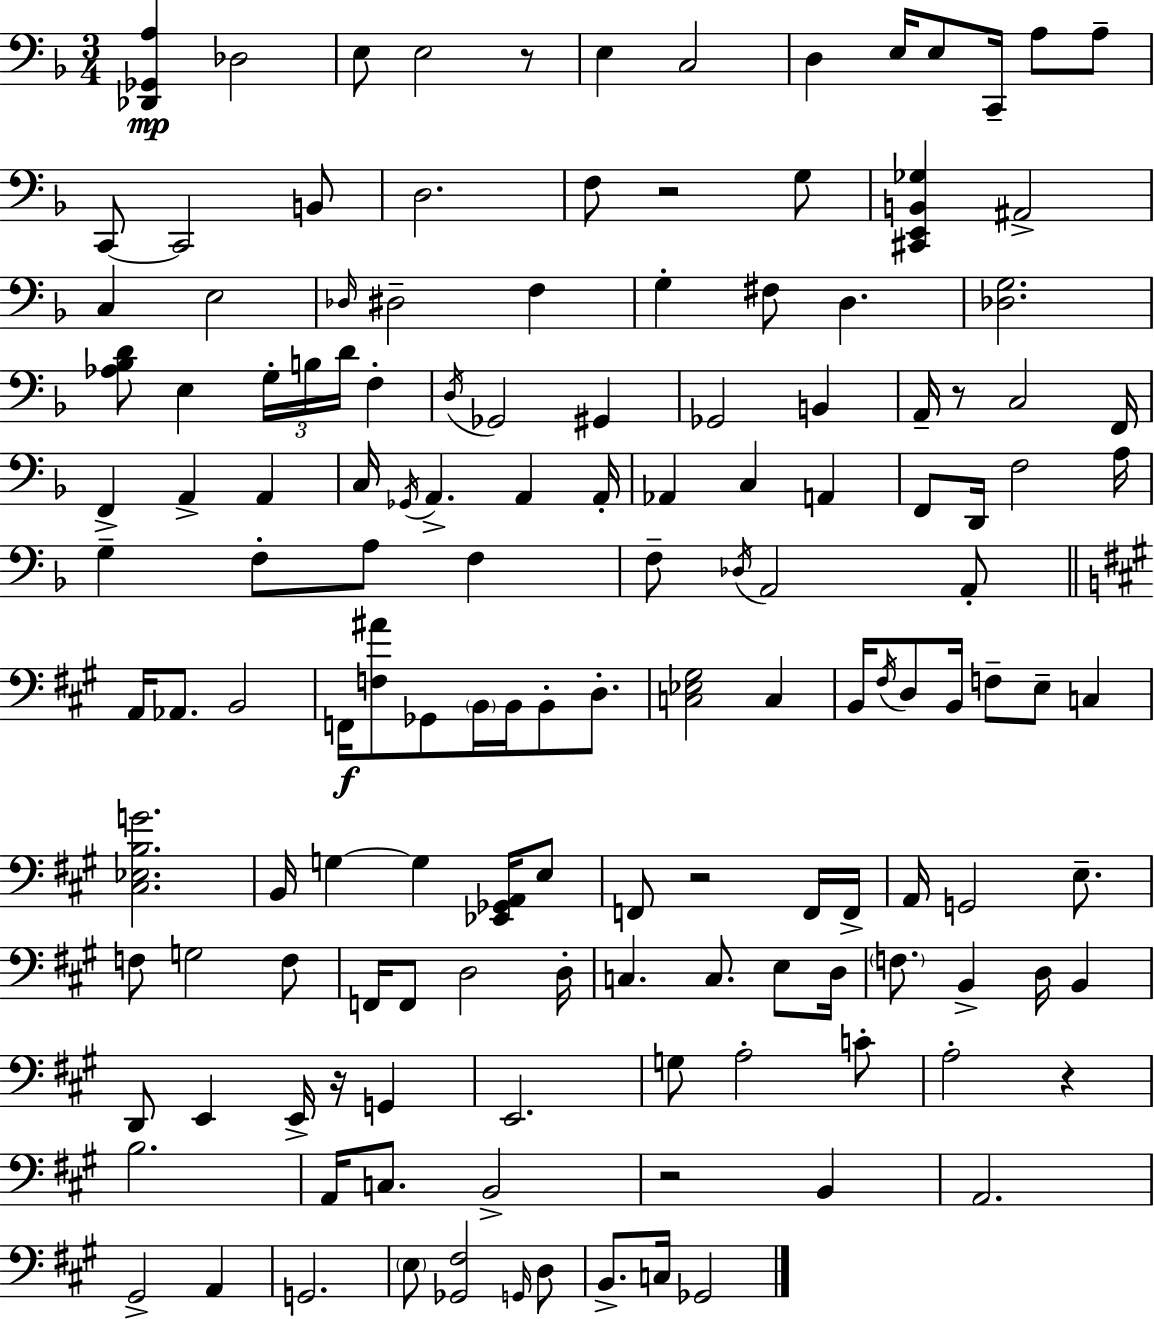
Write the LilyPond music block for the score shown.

{
  \clef bass
  \numericTimeSignature
  \time 3/4
  \key d \minor
  <des, ges, a>4\mp des2 | e8 e2 r8 | e4 c2 | d4 e16 e8 c,16-- a8 a8-- | \break c,8~ c,2 b,8 | d2. | f8 r2 g8 | <cis, e, b, ges>4 ais,2-> | \break c4 e2 | \grace { des16 } dis2-- f4 | g4-. fis8 d4. | <des g>2. | \break <aes bes d'>8 e4 \tuplet 3/2 { g16-. b16 d'16 } f4-. | \acciaccatura { d16 } ges,2 gis,4 | ges,2 b,4 | a,16-- r8 c2 f,16 | \break f,4-> a,4-> a,4 | c16 \acciaccatura { ges,16 } a,4.-> a,4 a,16-. | aes,4 c4 a,4 | f,8 d,16 f2 a16 | \break g4-- f8-. a8 f4 | f8-- \acciaccatura { des16 } a,2 a,8-. | \bar "||" \break \key a \major a,16 aes,8. b,2 | f,16\f <f ais'>8 ges,8 \parenthesize b,16 b,16 b,8-. d8.-. | <c ees gis>2 c4 | b,16 \acciaccatura { fis16 } d8 b,16 f8-- e8-- c4 | \break <cis ees b g'>2. | b,16 g4~ g4 <ees, ges, a,>16 e8 | f,8 r2 f,16 f,16-> | a,16 g,2 e8.-- | \break f8 g2 f8 | f,16 f,8 d2 d16-. | c4. c8. e8 d16 | \parenthesize f8. b,4-> d16 b,4 | \break d,8 e,4 e,16-> r16 g,4 | e,2. | g8 a2-. c'8-. | a2-. r4 | \break b2. | a,16 c8. b,2-> | r2 b,4 | a,2. | \break gis,2-> a,4 | g,2. | \parenthesize e8 <ges, fis>2 \grace { g,16 } d8 | b,8.-> c16 ges,2 | \break \bar "|."
}